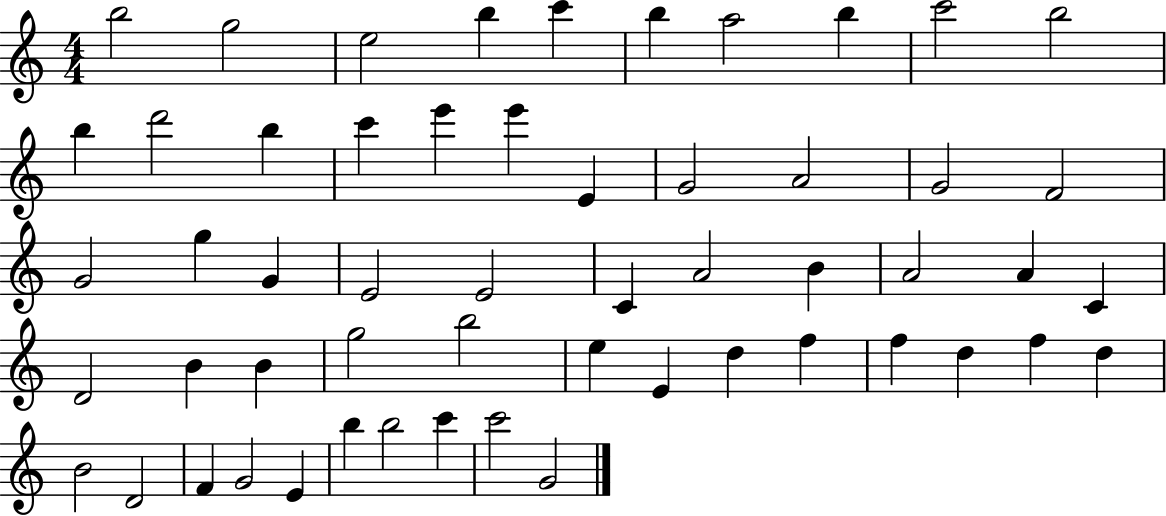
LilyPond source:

{
  \clef treble
  \numericTimeSignature
  \time 4/4
  \key c \major
  b''2 g''2 | e''2 b''4 c'''4 | b''4 a''2 b''4 | c'''2 b''2 | \break b''4 d'''2 b''4 | c'''4 e'''4 e'''4 e'4 | g'2 a'2 | g'2 f'2 | \break g'2 g''4 g'4 | e'2 e'2 | c'4 a'2 b'4 | a'2 a'4 c'4 | \break d'2 b'4 b'4 | g''2 b''2 | e''4 e'4 d''4 f''4 | f''4 d''4 f''4 d''4 | \break b'2 d'2 | f'4 g'2 e'4 | b''4 b''2 c'''4 | c'''2 g'2 | \break \bar "|."
}